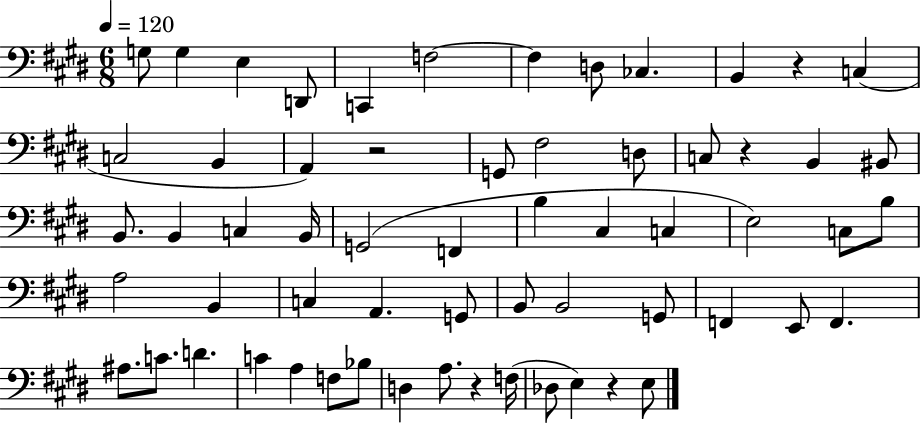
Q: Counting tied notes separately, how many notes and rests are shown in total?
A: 61